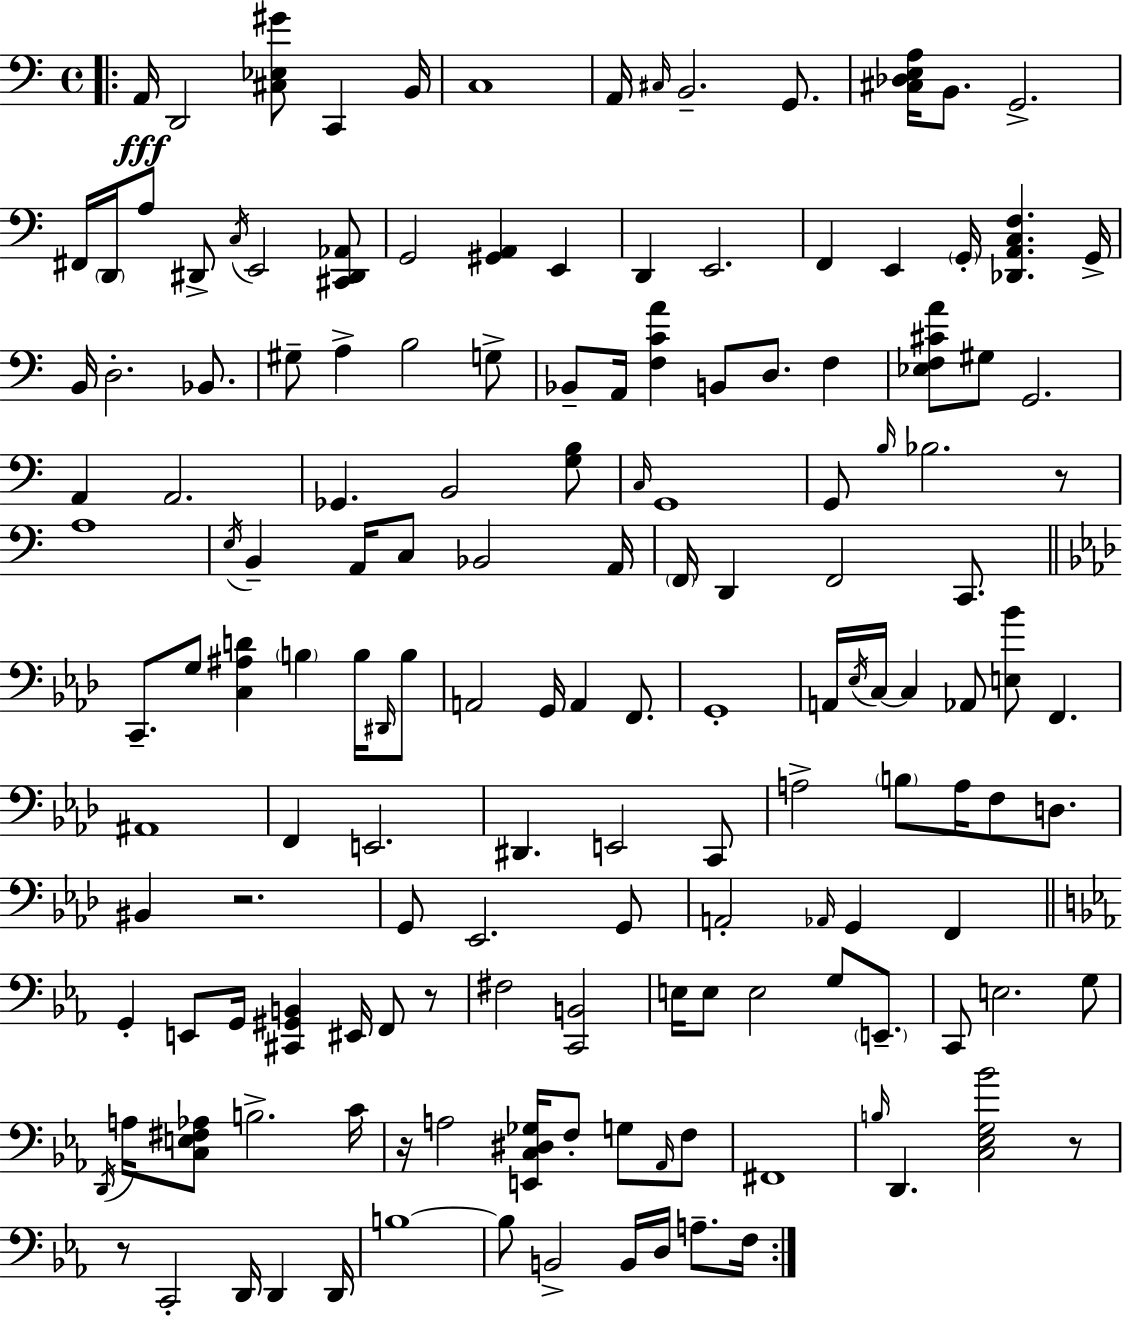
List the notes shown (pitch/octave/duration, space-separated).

A2/s D2/h [C#3,Eb3,G#4]/e C2/q B2/s C3/w A2/s {C#3/s} B2/h. G2/e. [C#3,Db3,E3,A3]/s B2/e. G2/h. F#2/s D2/s A3/e D#2/e {C3/s} E2/h [C#2,D#2,Ab2]/e G2/h [G#2,A2]/q E2/q D2/q E2/h. F2/q E2/q G2/s [Db2,A2,C3,F3]/q. G2/s B2/s D3/h. Bb2/e. G#3/e A3/q B3/h G3/e Bb2/e A2/s [F3,C4,A4]/q B2/e D3/e. F3/q [Eb3,F3,C#4,A4]/e G#3/e G2/h. A2/q A2/h. Gb2/q. B2/h [G3,B3]/e {C3/s} G2/w G2/e {B3/s} Bb3/h. R/e A3/w {E3/s} B2/q A2/s C3/e Bb2/h A2/s F2/s D2/q F2/h C2/e. C2/e. G3/e [C3,A#3,D4]/q B3/q B3/s {D#2/s} B3/e A2/h G2/s A2/q F2/e. G2/w A2/s {Eb3/s} C3/s C3/q Ab2/e [E3,Bb4]/e F2/q. A#2/w F2/q E2/h. D#2/q. E2/h C2/e A3/h B3/e A3/s F3/e D3/e. B#2/q R/h. G2/e Eb2/h. G2/e A2/h {Ab2/s} G2/q F2/q G2/q E2/e G2/s [C#2,G#2,B2]/q E#2/s F2/e R/e F#3/h [C2,B2]/h E3/s E3/e E3/h G3/e E2/e. C2/e E3/h. G3/e {D2/s} A3/s [C3,E3,F#3,Ab3]/e B3/h. C4/s R/s A3/h [E2,C3,D#3,Gb3]/s F3/e G3/e {Ab2/s} F3/e F#2/w {B3/s} D2/q. [C3,Eb3,G3,Bb4]/h R/e R/e C2/h D2/s D2/q D2/s B3/w B3/e B2/h B2/s D3/s A3/e. F3/s